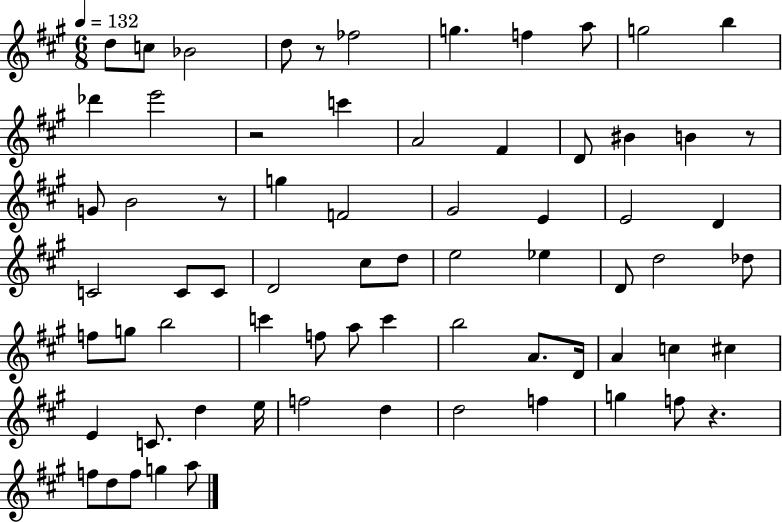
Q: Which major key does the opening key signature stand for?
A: A major